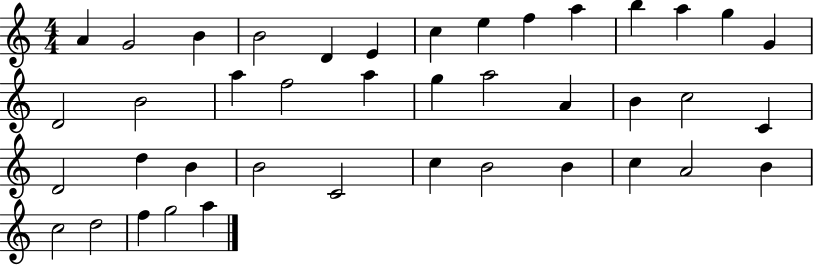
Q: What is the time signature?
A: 4/4